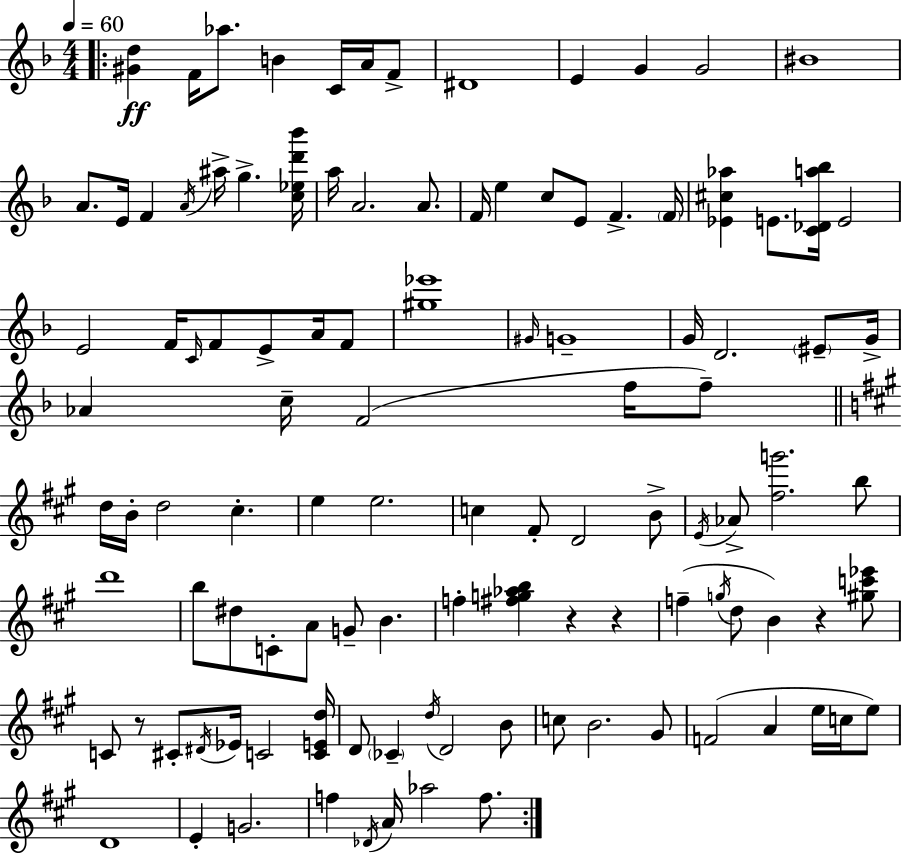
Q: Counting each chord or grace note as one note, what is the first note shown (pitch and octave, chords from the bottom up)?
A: [G#4,D5]